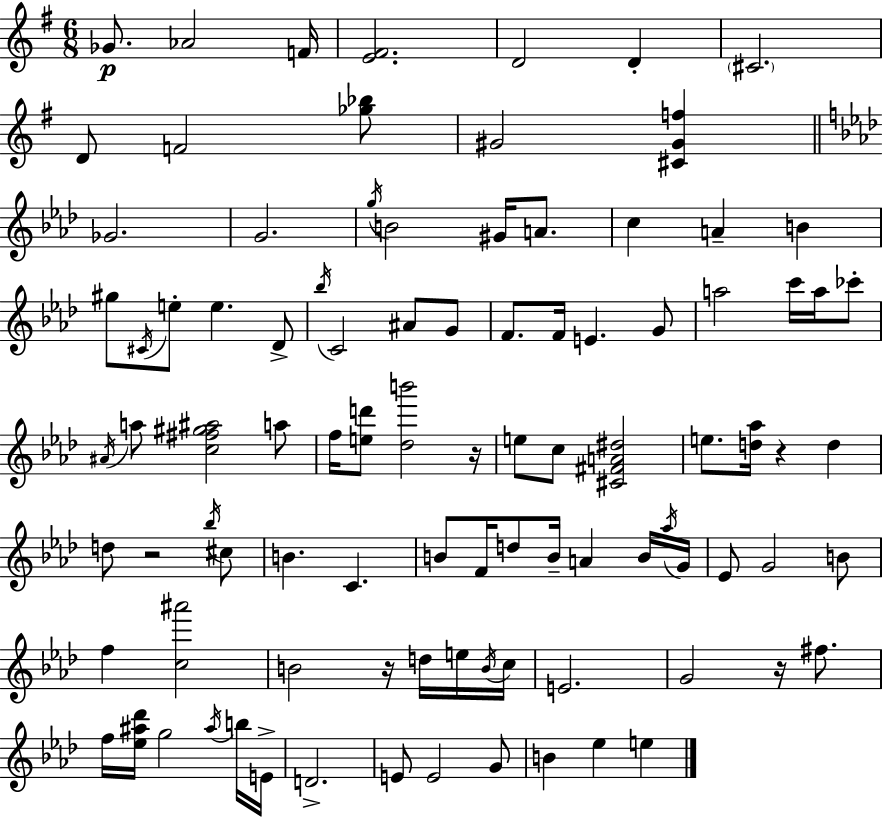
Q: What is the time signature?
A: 6/8